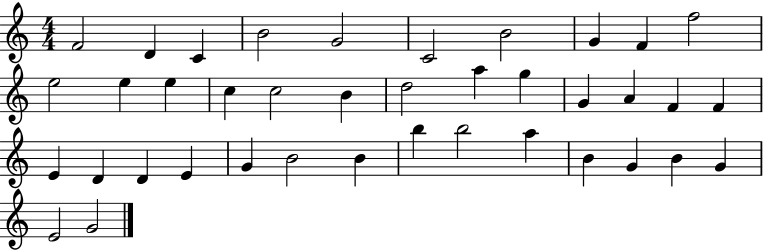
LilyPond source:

{
  \clef treble
  \numericTimeSignature
  \time 4/4
  \key c \major
  f'2 d'4 c'4 | b'2 g'2 | c'2 b'2 | g'4 f'4 f''2 | \break e''2 e''4 e''4 | c''4 c''2 b'4 | d''2 a''4 g''4 | g'4 a'4 f'4 f'4 | \break e'4 d'4 d'4 e'4 | g'4 b'2 b'4 | b''4 b''2 a''4 | b'4 g'4 b'4 g'4 | \break e'2 g'2 | \bar "|."
}